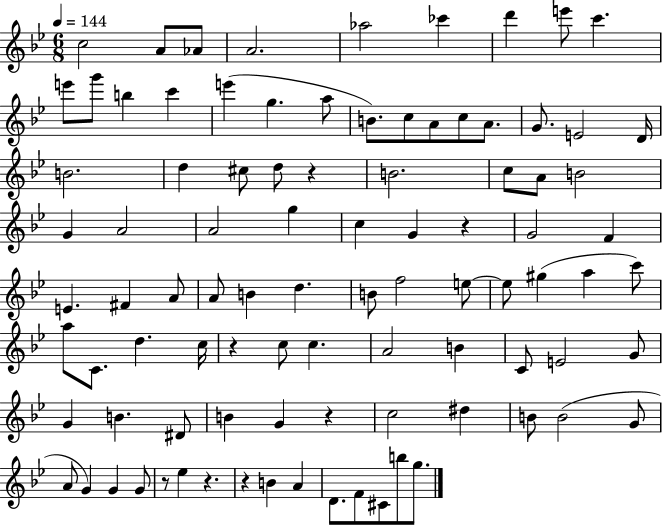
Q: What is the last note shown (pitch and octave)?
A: G5